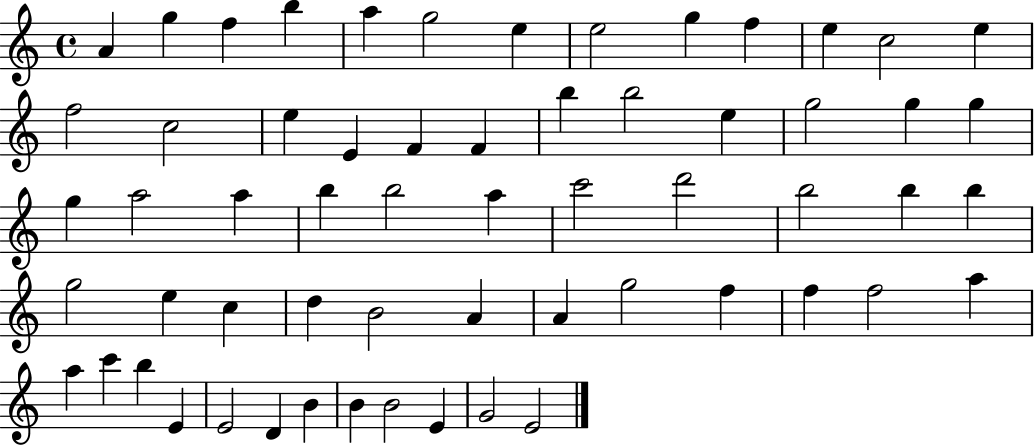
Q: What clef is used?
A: treble